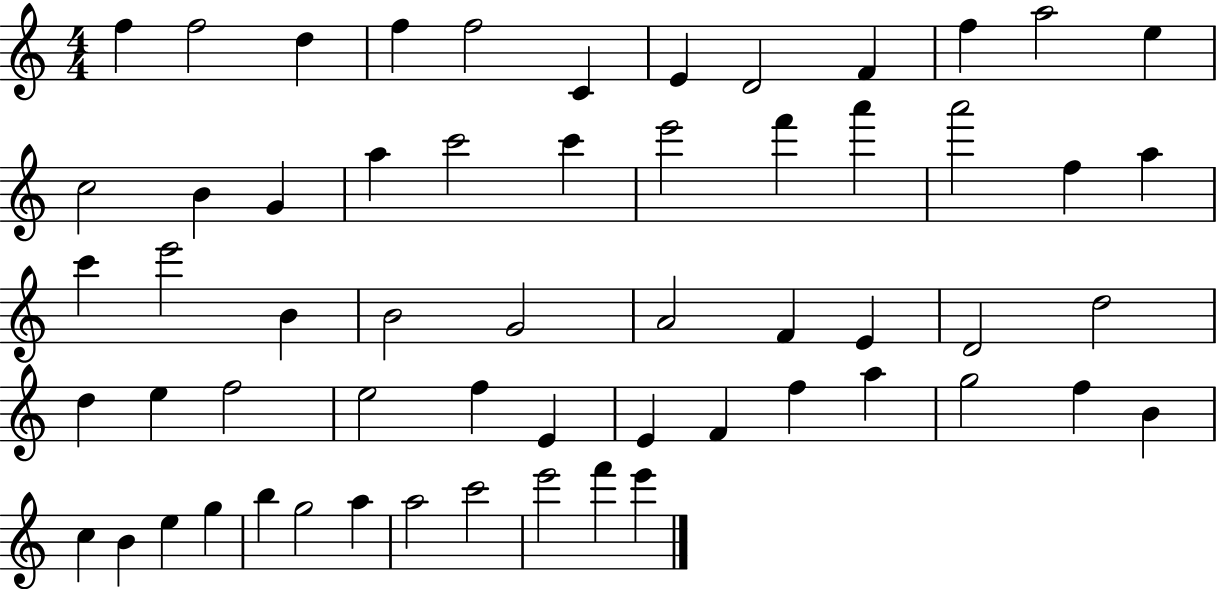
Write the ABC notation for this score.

X:1
T:
M:4/4
L:1/8
K:C
f2 f4 d2 | f2 f4 C2 | E2 D4 F2 | f2 a4 e2 |
c4 B2 G2 | a2 c'4 c'2 | e'4 f'2 a'2 | a'4 f2 a2 |
c'2 e'4 B2 | B4 G4 | A4 F2 E2 | D4 d4 |
d2 e2 f4 | e4 f2 E2 | E2 F2 f2 a2 | g4 f2 B2 |
c2 B2 e2 g2 | b2 g4 a2 | a4 c'4 | e'4 f'2 e'2 |]